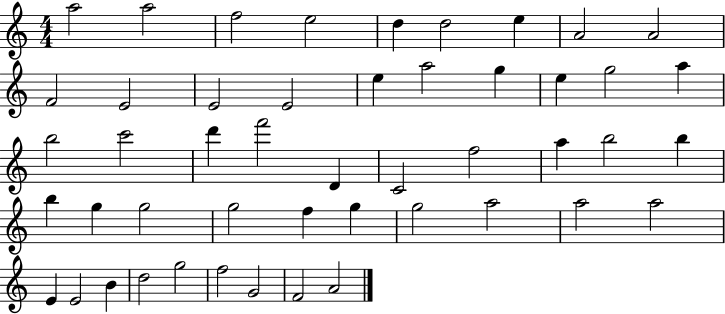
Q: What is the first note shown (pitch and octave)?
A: A5